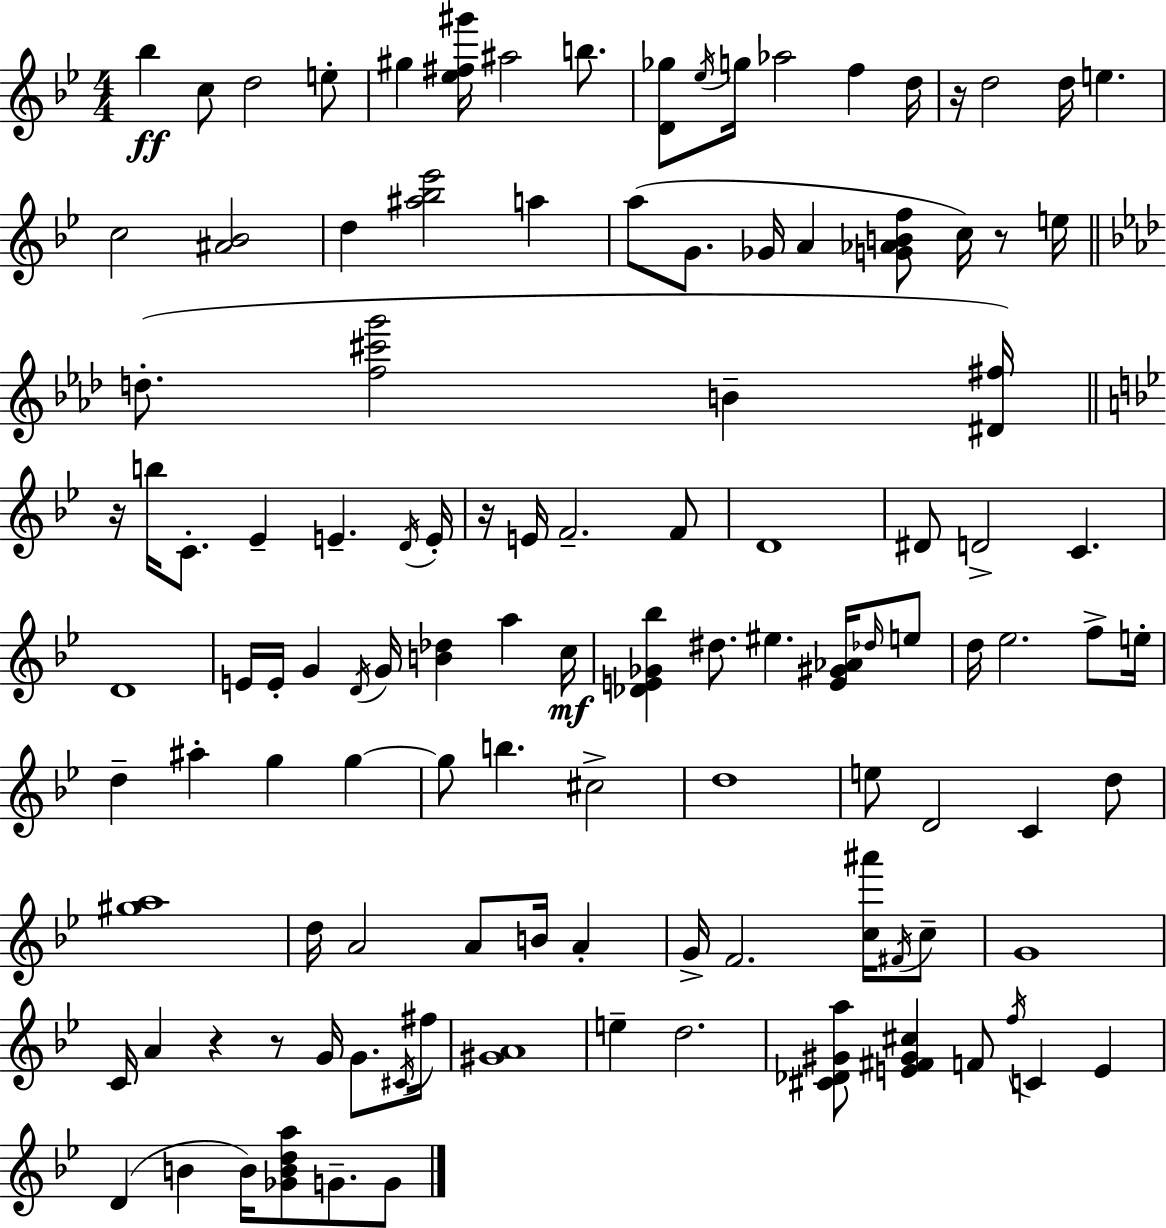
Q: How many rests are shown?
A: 6